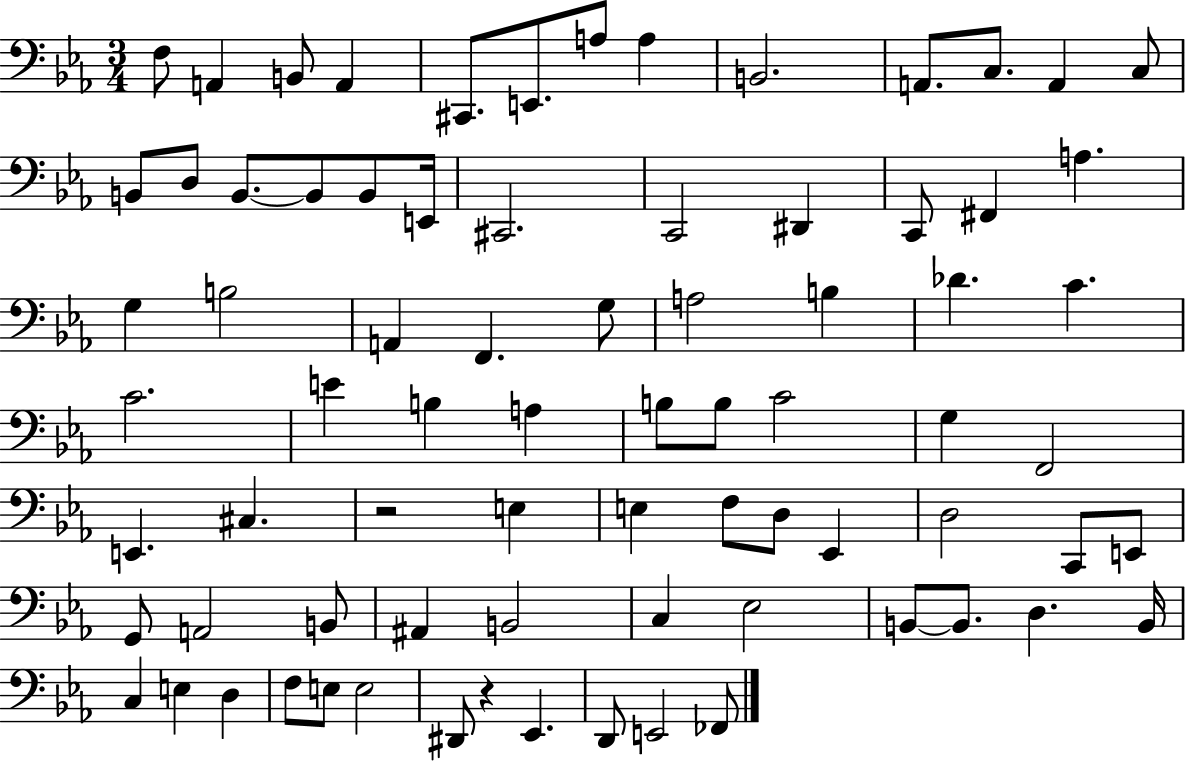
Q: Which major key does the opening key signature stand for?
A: Eb major